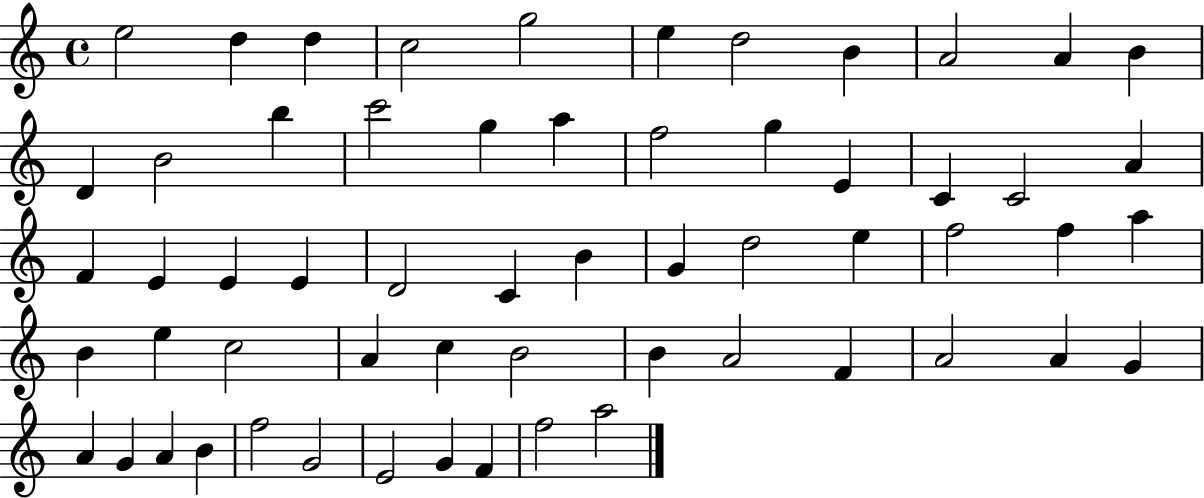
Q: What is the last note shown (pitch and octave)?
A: A5